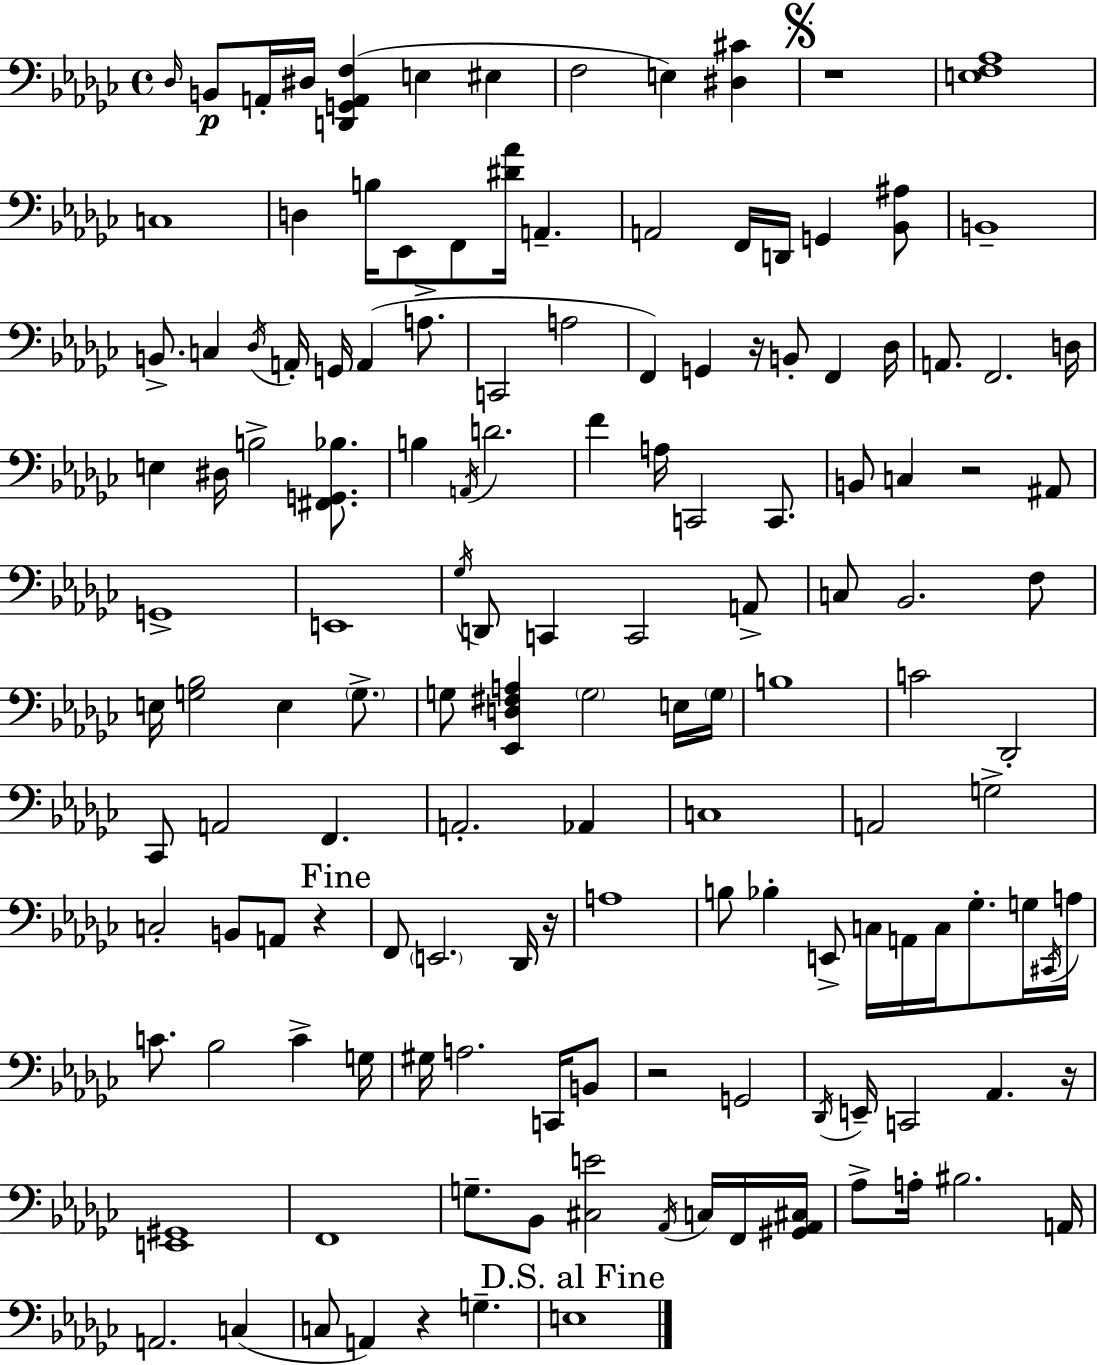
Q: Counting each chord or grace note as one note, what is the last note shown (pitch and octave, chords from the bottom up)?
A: E3